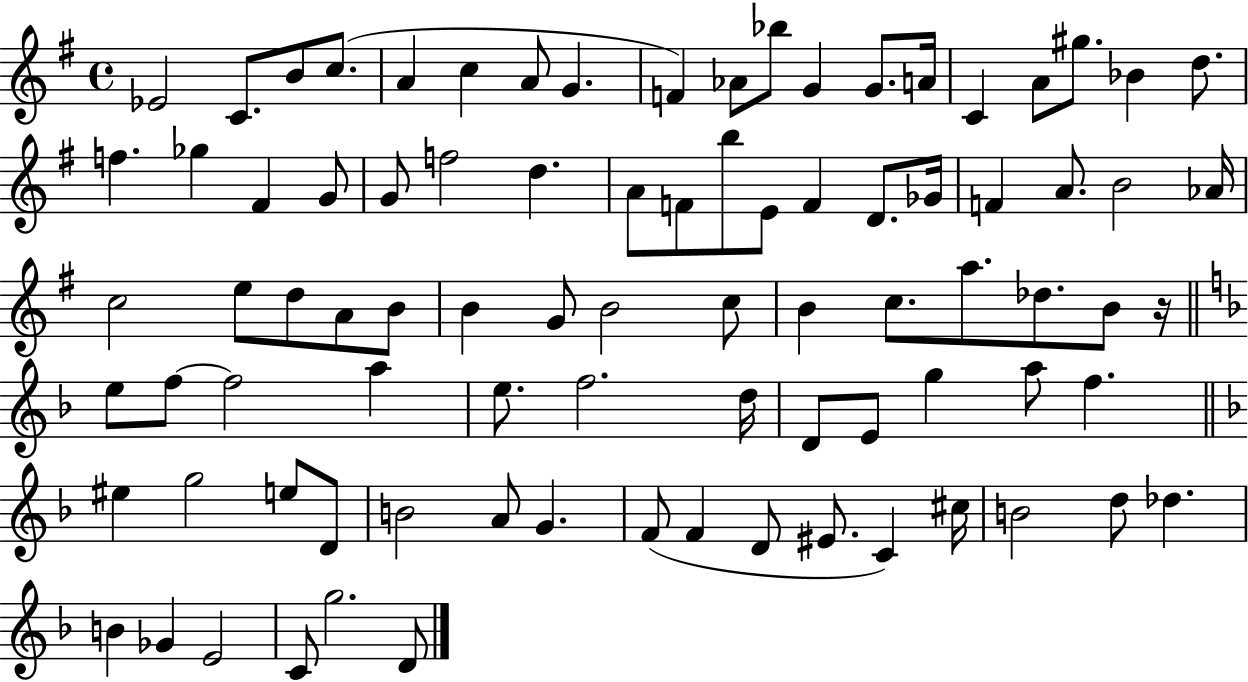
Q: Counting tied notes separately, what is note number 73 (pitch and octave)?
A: D4